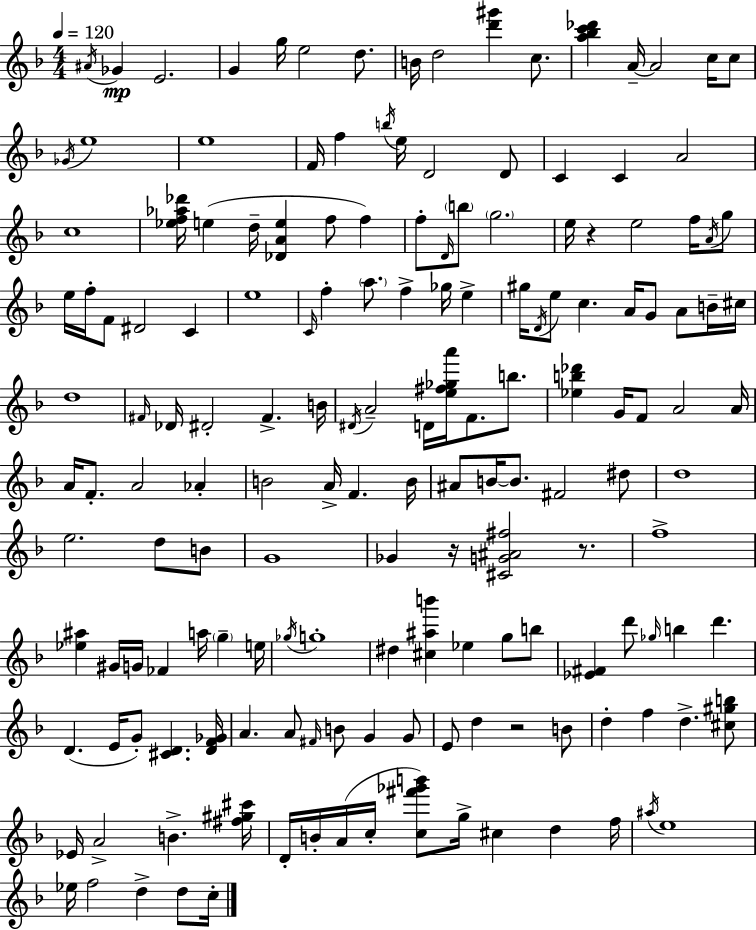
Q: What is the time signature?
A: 4/4